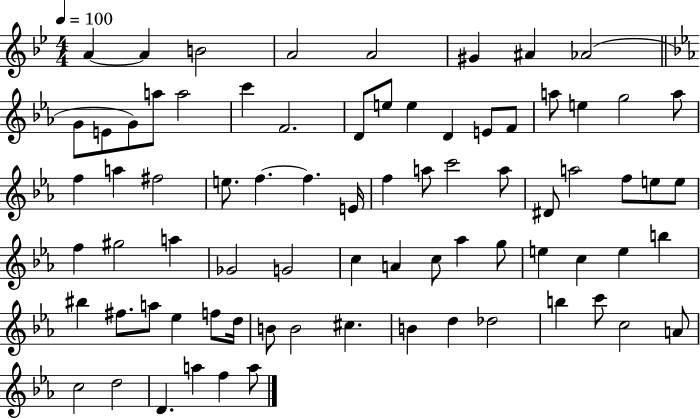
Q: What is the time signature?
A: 4/4